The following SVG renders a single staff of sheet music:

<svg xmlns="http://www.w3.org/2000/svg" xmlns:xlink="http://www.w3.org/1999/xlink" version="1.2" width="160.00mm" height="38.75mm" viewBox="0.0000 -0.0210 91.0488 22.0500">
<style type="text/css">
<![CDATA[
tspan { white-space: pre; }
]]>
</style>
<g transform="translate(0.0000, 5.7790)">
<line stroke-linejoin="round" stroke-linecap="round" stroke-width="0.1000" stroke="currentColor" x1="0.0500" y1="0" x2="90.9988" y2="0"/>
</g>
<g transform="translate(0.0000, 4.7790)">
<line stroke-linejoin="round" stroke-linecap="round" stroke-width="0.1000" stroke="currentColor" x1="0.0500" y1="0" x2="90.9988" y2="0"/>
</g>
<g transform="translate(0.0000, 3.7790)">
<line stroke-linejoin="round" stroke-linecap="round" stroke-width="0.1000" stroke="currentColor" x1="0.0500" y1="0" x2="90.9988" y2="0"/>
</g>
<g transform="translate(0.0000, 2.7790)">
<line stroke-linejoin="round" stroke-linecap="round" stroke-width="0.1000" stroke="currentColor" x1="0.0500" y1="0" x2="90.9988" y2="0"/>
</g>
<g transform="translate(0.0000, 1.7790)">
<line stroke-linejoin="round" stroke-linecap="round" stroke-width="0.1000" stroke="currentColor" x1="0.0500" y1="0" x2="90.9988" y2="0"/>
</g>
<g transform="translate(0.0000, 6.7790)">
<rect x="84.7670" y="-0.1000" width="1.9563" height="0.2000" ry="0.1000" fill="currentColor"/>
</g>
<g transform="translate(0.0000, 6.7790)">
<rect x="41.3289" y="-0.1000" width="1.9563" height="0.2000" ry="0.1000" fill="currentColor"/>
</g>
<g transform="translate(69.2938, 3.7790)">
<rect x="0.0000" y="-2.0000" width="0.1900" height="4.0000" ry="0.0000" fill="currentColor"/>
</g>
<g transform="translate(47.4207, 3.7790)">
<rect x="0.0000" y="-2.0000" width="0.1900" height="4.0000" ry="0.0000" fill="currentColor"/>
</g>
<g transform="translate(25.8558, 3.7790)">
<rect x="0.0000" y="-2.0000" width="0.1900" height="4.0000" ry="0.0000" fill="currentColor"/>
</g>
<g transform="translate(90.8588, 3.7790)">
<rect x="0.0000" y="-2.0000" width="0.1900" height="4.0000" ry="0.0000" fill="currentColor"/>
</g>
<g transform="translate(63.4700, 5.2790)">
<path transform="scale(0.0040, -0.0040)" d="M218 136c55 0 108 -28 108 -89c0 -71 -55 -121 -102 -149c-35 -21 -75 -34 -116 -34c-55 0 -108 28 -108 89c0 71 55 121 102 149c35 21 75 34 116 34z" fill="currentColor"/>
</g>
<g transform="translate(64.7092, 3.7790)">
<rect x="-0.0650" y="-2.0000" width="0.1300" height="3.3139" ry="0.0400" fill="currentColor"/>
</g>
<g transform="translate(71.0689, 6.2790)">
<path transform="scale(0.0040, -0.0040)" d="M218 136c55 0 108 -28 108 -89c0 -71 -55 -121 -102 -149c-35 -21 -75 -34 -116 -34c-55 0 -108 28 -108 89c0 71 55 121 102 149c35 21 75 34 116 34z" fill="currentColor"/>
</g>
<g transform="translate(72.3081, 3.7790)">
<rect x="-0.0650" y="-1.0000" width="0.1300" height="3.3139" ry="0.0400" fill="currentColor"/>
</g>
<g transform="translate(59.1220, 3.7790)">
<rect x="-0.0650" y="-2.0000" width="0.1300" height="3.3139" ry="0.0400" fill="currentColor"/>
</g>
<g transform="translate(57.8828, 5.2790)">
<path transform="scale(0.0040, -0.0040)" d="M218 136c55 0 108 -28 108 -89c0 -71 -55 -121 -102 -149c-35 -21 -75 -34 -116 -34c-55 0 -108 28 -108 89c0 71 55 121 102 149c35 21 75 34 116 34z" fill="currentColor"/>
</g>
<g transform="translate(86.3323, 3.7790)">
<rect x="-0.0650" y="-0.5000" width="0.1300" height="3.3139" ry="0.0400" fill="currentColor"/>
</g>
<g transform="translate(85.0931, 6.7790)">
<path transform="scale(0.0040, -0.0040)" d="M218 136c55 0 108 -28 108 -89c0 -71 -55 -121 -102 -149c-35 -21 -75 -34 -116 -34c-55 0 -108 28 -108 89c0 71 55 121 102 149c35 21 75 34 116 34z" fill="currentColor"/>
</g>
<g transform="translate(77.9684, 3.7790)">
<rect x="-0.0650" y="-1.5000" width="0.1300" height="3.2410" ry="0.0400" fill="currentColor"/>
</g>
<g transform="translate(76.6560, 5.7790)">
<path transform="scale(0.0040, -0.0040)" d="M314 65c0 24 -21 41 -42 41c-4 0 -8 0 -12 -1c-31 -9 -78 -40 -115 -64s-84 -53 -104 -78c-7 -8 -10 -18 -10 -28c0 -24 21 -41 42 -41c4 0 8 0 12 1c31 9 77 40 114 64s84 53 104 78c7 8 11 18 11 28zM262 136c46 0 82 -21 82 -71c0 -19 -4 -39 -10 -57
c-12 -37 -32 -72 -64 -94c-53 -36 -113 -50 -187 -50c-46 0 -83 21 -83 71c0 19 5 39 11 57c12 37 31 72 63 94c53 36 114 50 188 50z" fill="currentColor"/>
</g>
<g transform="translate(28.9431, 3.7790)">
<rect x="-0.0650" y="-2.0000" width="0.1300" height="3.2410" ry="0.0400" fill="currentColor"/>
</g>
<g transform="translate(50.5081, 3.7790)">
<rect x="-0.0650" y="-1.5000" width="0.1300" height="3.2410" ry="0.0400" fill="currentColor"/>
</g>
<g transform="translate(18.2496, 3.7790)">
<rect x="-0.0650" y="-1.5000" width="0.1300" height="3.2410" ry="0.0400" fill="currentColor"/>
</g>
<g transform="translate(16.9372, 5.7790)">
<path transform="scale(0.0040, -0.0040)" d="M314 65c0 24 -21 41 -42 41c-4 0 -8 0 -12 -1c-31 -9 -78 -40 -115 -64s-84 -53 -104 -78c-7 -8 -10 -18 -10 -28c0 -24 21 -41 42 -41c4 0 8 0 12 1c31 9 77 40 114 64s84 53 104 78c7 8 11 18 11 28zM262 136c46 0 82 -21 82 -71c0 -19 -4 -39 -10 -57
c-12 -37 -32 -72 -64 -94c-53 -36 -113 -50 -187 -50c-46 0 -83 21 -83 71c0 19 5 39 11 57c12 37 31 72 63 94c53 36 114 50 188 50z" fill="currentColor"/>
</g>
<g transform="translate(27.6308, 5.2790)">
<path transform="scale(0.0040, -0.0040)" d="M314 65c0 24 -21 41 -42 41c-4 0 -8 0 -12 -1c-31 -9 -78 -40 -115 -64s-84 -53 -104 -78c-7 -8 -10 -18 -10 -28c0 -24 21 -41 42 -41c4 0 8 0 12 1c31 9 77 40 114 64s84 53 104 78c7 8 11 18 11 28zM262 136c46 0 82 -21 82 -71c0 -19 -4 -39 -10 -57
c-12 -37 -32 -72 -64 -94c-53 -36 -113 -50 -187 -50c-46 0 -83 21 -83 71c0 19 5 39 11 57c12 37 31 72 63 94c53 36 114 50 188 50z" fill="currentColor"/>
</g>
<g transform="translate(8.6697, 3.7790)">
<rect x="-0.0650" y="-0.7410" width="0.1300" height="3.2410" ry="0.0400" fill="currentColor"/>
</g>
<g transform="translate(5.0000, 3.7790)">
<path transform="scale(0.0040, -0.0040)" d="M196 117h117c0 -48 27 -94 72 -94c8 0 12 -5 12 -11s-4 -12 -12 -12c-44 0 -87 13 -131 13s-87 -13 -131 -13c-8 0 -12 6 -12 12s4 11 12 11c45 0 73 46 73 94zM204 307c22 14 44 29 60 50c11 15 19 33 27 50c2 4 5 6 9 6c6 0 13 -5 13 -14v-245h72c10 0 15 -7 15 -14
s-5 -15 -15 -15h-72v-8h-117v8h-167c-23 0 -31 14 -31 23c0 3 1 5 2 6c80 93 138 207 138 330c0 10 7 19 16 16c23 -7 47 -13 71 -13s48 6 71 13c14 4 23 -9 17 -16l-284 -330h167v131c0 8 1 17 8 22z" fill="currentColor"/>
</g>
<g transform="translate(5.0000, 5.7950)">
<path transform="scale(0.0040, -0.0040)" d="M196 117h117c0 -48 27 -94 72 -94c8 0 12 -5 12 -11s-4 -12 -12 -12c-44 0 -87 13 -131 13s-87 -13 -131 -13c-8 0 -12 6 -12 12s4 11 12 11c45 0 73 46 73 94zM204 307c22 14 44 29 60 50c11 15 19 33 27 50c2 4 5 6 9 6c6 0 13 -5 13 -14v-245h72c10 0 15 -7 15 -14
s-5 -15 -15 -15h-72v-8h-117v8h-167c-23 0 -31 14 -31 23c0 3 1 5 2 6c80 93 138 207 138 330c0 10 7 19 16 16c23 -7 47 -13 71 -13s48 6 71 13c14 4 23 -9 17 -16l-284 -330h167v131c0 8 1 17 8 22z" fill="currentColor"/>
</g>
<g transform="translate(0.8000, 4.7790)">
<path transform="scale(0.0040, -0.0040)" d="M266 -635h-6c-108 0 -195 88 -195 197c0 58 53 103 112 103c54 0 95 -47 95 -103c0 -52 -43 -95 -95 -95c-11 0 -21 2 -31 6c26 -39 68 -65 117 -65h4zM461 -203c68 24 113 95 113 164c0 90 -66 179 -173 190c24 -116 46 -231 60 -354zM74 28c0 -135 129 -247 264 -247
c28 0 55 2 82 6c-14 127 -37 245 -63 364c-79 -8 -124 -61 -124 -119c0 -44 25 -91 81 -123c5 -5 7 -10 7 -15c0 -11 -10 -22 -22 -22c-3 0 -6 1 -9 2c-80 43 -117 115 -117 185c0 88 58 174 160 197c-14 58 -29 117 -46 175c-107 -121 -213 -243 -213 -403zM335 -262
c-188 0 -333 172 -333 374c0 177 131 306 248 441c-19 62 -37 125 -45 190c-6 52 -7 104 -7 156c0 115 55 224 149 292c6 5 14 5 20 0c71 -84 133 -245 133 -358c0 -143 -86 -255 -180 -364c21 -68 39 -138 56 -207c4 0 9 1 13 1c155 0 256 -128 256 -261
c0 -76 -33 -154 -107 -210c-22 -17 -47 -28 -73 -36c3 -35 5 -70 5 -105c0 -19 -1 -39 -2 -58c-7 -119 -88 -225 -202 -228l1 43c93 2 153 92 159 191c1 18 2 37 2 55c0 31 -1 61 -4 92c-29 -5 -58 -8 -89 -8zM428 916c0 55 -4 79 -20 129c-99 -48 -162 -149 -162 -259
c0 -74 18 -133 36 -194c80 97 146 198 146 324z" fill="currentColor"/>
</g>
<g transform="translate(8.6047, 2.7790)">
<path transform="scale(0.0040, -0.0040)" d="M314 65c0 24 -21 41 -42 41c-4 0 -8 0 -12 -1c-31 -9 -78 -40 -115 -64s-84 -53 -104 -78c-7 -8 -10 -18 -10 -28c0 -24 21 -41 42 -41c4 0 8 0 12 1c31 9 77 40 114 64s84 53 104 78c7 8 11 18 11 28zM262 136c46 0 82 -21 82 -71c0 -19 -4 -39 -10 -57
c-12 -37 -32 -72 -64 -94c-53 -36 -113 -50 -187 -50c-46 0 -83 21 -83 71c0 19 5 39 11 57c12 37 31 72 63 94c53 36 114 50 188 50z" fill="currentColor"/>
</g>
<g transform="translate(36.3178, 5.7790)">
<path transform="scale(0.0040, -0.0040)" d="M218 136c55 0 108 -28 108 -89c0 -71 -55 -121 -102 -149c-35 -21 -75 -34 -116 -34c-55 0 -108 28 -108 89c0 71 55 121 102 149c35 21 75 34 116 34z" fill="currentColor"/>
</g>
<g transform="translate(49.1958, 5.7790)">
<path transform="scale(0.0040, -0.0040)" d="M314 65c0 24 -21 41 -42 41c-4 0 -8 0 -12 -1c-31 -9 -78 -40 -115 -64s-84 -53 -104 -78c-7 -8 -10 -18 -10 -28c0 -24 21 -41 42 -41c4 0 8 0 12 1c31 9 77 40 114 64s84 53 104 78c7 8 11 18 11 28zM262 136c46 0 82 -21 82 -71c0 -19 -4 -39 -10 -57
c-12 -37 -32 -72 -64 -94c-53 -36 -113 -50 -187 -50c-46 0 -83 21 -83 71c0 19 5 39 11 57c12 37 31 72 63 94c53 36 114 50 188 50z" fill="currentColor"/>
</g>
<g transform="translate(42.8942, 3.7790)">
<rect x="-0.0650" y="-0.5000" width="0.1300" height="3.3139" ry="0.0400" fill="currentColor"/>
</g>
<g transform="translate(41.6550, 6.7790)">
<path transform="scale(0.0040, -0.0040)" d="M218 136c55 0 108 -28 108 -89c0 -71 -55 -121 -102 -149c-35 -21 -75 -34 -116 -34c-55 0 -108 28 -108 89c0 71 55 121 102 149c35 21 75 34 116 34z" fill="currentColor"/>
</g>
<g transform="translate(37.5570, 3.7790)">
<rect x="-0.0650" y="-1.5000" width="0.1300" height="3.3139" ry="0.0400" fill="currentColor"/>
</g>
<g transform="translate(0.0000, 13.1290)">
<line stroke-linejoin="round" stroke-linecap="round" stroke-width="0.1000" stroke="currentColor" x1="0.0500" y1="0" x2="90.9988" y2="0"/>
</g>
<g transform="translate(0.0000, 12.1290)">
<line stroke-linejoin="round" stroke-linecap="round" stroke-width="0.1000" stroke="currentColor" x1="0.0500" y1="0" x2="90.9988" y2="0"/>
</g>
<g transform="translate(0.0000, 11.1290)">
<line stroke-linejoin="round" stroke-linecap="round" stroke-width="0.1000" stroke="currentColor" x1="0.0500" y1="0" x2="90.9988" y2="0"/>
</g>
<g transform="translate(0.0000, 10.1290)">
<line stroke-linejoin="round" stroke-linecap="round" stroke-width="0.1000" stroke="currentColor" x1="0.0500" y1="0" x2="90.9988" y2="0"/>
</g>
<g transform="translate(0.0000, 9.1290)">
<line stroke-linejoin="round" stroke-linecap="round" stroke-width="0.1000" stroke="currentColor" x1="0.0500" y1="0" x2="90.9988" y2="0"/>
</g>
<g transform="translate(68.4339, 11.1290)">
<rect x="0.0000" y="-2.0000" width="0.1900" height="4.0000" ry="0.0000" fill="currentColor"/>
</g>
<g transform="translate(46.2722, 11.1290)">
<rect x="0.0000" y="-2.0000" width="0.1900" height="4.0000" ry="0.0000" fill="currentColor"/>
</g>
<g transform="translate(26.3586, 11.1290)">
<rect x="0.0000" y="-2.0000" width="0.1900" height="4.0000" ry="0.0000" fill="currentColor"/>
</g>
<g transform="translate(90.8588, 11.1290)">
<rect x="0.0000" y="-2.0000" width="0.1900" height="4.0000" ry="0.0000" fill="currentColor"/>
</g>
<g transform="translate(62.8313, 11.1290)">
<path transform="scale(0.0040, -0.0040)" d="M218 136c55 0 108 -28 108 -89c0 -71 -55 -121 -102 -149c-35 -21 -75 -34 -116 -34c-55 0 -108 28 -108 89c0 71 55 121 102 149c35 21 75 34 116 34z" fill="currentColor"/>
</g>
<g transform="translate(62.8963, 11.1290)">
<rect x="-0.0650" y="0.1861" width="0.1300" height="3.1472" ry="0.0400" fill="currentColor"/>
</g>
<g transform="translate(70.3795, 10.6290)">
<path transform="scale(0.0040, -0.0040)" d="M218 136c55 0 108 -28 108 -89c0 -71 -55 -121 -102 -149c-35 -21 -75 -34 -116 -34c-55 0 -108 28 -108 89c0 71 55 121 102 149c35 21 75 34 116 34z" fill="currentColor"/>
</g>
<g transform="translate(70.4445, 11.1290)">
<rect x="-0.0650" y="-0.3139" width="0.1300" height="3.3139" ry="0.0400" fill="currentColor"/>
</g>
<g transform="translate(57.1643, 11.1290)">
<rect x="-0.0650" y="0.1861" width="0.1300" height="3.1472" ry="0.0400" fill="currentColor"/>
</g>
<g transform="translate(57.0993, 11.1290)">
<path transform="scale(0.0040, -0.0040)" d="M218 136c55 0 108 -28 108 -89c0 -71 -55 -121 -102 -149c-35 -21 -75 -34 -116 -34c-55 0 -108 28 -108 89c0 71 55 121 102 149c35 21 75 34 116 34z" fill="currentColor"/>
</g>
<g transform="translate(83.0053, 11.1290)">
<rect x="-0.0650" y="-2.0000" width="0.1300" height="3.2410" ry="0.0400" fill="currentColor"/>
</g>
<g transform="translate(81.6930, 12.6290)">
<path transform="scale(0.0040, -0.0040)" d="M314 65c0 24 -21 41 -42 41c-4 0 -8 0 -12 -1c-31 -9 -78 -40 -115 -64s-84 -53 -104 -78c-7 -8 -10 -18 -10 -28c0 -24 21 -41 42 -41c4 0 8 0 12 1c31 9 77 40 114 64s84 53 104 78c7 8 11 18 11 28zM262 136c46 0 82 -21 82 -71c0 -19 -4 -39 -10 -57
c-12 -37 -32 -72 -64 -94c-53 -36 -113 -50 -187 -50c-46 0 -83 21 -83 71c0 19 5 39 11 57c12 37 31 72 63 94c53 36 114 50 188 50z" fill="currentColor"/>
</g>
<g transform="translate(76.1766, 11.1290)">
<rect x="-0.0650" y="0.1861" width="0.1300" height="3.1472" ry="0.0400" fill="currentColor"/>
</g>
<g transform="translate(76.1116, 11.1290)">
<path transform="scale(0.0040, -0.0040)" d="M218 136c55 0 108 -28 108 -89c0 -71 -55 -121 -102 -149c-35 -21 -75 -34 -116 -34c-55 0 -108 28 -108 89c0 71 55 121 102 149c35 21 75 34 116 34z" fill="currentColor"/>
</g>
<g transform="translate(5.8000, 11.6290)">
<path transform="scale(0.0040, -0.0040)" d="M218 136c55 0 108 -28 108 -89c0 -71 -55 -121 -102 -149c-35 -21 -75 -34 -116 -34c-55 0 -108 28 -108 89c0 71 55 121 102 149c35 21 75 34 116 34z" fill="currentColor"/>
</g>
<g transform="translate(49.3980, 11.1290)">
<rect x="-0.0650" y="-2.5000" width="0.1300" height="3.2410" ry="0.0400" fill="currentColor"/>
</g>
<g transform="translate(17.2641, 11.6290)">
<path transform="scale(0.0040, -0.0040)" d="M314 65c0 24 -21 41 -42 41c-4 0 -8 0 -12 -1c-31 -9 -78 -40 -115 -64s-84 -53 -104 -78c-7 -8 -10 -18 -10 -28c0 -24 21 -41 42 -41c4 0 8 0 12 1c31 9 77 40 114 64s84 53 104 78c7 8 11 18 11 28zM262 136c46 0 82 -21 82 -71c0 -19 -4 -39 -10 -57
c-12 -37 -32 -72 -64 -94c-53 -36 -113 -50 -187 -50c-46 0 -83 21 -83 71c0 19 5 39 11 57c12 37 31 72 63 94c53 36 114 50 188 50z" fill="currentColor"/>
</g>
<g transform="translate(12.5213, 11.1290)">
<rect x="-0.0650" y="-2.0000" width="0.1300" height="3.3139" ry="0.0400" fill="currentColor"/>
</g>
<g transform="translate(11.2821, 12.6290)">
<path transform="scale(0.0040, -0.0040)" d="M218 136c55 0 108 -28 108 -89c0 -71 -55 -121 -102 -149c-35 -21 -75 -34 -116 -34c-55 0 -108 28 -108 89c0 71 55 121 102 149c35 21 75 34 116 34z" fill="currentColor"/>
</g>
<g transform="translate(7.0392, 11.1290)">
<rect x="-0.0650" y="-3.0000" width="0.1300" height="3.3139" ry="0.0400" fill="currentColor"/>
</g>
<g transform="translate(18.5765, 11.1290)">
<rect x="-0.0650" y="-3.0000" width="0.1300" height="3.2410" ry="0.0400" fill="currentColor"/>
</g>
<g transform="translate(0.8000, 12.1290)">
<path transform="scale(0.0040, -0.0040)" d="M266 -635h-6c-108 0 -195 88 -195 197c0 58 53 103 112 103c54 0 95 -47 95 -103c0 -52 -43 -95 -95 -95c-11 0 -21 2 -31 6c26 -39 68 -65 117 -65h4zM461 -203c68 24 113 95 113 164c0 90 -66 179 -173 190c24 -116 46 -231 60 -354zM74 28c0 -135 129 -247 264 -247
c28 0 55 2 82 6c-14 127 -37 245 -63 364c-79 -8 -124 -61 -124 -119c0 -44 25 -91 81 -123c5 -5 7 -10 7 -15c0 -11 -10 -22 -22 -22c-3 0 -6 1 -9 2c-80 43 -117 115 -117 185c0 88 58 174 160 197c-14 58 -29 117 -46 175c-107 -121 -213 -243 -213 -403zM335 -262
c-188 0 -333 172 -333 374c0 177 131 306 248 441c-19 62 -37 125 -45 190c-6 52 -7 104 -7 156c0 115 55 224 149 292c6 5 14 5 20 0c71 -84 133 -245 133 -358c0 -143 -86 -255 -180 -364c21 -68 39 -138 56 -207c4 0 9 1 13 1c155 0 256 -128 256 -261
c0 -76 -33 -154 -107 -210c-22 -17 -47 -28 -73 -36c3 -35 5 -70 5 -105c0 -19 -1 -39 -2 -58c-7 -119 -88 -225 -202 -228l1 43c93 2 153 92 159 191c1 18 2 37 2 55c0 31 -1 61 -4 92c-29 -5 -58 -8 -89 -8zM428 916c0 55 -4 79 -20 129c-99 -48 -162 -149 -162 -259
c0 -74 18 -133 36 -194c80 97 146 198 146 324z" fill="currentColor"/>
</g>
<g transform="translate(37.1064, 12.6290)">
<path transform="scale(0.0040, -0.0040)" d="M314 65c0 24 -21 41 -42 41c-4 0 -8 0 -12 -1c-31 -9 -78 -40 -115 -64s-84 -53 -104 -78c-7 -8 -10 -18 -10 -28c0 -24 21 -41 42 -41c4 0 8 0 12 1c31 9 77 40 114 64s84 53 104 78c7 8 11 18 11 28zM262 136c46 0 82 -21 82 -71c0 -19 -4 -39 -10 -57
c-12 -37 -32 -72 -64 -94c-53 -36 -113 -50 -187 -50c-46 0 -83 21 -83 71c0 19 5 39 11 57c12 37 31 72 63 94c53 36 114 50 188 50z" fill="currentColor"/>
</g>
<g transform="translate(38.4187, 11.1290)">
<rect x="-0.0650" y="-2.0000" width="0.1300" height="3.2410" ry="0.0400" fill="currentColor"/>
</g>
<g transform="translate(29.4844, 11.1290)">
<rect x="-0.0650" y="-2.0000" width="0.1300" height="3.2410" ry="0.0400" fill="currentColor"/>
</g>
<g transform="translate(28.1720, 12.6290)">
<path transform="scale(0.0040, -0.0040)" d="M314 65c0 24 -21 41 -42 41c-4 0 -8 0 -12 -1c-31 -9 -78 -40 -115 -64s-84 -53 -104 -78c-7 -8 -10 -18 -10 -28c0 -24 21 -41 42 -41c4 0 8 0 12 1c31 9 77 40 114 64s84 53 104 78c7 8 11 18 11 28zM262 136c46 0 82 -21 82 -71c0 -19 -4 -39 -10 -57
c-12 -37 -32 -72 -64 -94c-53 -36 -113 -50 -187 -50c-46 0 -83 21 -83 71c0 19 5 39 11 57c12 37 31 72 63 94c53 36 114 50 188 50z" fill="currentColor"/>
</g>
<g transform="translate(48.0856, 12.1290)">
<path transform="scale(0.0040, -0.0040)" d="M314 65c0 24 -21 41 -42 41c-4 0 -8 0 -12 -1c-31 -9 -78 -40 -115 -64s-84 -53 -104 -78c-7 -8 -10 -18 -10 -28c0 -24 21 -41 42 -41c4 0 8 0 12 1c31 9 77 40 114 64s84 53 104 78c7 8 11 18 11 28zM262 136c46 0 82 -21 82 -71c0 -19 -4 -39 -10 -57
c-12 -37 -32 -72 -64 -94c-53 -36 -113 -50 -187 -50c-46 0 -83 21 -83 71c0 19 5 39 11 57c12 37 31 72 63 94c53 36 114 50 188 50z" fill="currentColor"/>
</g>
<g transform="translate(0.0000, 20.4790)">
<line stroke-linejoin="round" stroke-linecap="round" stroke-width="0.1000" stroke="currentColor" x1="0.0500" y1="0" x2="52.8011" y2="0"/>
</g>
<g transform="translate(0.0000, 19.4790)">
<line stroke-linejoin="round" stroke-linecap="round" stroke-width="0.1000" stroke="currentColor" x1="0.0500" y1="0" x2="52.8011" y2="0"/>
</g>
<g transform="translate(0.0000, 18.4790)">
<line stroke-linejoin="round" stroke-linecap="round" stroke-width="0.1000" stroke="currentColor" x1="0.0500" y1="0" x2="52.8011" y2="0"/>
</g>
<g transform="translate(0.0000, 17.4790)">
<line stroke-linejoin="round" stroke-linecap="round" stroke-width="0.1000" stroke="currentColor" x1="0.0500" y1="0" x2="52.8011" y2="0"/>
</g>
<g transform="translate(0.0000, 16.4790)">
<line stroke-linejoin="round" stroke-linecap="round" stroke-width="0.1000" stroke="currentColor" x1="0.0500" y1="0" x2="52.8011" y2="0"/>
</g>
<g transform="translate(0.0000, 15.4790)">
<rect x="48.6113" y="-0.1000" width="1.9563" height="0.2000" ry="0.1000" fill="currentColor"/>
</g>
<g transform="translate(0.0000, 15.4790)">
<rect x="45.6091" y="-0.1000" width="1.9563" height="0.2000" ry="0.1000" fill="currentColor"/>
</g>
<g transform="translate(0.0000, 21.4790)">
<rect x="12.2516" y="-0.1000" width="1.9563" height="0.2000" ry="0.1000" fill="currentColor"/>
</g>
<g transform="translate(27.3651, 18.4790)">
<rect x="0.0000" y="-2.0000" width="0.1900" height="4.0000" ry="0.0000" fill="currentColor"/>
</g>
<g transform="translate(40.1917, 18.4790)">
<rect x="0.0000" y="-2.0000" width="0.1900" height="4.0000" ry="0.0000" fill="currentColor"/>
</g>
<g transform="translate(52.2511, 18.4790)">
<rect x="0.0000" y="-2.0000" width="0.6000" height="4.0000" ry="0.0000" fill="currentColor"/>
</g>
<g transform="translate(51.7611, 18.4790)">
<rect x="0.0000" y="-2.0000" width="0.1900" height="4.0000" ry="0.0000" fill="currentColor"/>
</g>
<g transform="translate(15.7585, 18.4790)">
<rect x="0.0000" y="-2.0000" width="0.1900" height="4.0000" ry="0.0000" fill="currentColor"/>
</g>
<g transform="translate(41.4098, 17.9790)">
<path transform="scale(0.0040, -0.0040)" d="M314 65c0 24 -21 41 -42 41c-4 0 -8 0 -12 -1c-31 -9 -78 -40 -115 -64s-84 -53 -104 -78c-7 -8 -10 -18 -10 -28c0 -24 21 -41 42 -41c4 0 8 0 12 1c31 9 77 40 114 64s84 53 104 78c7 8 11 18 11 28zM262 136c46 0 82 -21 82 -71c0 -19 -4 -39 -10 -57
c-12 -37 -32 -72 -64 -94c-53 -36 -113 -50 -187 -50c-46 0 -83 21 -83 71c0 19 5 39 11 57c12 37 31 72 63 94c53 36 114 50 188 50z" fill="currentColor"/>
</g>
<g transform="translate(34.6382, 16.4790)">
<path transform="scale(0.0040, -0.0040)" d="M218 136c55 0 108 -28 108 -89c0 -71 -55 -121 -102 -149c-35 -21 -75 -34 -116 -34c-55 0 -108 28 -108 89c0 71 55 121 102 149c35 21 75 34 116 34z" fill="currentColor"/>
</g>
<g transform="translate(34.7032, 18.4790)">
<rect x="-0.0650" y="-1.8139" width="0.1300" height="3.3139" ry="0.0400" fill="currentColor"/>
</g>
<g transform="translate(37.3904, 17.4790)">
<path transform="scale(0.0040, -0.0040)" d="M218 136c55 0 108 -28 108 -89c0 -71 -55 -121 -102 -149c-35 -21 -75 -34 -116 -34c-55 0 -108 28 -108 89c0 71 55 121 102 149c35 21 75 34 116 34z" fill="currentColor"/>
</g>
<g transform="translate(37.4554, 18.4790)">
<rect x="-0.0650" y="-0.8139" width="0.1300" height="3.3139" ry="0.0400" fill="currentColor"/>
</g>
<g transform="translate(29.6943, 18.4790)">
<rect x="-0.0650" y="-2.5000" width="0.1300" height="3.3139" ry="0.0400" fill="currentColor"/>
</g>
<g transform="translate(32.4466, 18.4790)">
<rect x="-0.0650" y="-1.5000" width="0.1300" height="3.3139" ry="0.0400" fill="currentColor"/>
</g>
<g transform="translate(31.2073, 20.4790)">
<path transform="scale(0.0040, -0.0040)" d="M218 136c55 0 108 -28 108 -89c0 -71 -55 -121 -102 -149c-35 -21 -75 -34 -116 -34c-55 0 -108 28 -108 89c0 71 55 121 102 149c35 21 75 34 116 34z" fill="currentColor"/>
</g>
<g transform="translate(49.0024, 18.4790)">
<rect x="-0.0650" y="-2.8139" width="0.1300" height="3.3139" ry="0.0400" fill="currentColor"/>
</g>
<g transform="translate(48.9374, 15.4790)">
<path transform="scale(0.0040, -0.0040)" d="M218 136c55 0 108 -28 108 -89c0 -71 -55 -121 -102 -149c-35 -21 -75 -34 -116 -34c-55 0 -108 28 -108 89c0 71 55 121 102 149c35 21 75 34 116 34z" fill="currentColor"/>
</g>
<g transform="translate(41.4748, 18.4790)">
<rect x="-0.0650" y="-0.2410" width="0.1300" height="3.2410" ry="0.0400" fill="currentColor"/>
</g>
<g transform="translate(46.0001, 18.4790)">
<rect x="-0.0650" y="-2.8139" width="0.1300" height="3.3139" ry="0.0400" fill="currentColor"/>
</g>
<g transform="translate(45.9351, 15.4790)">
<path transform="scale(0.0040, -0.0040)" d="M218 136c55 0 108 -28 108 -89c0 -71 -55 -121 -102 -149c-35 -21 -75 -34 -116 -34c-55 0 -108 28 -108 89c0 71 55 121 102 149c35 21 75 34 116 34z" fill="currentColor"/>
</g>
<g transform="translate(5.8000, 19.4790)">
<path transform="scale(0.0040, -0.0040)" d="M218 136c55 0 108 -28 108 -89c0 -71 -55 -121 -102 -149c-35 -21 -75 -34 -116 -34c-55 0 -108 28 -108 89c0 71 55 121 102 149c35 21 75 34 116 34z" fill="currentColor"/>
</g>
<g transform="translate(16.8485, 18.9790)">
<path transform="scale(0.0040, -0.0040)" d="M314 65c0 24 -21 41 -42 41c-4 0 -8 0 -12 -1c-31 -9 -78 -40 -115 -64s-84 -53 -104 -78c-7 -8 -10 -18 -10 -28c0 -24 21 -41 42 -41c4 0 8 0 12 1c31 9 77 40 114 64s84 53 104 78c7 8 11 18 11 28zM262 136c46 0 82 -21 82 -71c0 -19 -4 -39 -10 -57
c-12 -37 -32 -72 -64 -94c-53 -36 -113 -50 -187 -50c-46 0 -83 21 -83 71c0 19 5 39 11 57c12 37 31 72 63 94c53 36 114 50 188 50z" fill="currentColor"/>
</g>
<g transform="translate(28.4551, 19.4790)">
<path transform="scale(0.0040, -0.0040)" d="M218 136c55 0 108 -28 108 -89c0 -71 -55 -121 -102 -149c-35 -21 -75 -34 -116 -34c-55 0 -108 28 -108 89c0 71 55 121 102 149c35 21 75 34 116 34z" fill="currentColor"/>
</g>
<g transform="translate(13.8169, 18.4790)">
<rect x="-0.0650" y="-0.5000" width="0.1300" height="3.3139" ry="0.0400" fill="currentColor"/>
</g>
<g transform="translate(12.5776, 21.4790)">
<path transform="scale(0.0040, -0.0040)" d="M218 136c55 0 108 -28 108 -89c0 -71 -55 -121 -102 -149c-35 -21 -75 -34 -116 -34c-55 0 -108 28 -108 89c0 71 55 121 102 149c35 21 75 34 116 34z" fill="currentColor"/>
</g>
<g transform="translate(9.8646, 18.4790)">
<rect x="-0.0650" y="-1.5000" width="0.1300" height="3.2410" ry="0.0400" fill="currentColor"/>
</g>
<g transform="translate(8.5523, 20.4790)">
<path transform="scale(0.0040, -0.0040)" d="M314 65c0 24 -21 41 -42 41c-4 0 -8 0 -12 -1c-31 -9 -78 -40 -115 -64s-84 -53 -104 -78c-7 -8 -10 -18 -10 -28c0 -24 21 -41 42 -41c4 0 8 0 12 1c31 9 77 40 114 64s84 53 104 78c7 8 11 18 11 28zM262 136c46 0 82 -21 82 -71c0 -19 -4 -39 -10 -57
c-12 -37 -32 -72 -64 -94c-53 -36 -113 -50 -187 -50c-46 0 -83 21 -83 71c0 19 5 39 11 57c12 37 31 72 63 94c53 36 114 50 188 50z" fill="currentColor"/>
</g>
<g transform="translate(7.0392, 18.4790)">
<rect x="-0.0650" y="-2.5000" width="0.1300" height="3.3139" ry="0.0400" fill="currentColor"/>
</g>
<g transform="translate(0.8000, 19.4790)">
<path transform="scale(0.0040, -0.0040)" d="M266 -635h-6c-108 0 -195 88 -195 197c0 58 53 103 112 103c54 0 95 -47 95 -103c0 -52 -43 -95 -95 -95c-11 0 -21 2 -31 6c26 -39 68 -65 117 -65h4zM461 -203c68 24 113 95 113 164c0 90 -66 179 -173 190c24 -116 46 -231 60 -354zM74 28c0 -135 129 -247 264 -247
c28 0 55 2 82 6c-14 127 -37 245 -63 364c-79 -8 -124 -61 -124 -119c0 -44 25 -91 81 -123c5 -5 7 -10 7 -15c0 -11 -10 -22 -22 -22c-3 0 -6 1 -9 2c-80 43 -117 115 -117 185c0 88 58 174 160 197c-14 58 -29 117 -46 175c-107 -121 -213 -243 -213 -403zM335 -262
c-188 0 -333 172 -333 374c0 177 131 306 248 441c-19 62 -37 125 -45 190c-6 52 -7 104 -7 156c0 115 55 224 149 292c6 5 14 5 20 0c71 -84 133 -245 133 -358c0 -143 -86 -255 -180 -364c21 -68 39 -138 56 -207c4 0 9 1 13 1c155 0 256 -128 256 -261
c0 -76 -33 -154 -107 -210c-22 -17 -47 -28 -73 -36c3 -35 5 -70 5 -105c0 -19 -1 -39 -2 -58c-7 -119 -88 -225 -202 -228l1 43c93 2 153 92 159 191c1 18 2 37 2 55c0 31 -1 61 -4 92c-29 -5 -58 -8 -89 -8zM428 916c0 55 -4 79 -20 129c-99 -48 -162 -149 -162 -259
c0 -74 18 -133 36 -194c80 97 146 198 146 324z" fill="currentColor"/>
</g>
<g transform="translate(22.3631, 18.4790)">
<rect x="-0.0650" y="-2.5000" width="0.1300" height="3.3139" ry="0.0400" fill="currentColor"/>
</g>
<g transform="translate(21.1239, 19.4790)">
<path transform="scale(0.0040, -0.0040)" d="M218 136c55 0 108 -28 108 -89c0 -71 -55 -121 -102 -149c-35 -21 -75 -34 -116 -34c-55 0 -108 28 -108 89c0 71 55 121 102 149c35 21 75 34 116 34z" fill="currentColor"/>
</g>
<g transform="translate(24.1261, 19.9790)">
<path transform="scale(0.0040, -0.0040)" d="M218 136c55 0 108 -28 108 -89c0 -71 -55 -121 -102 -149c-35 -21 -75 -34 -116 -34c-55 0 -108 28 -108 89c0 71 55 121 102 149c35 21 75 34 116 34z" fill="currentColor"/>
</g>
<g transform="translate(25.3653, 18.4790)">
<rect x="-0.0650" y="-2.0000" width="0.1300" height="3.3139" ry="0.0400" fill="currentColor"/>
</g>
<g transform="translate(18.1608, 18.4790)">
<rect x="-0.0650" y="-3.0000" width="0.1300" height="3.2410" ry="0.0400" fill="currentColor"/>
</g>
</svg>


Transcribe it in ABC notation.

X:1
T:
M:4/4
L:1/8
K:C
d4 E4 | F4 E2 C2 | E4 F2 F2 | D2 E4 C2 |
A2 F2 A4 | F4 F4 | G4 B2 B2 | c2 B2 F4 |
G2 E4 C2 | A4 G2 F2 | G2 E2 f2 d2 | c4 a2 a2 |]